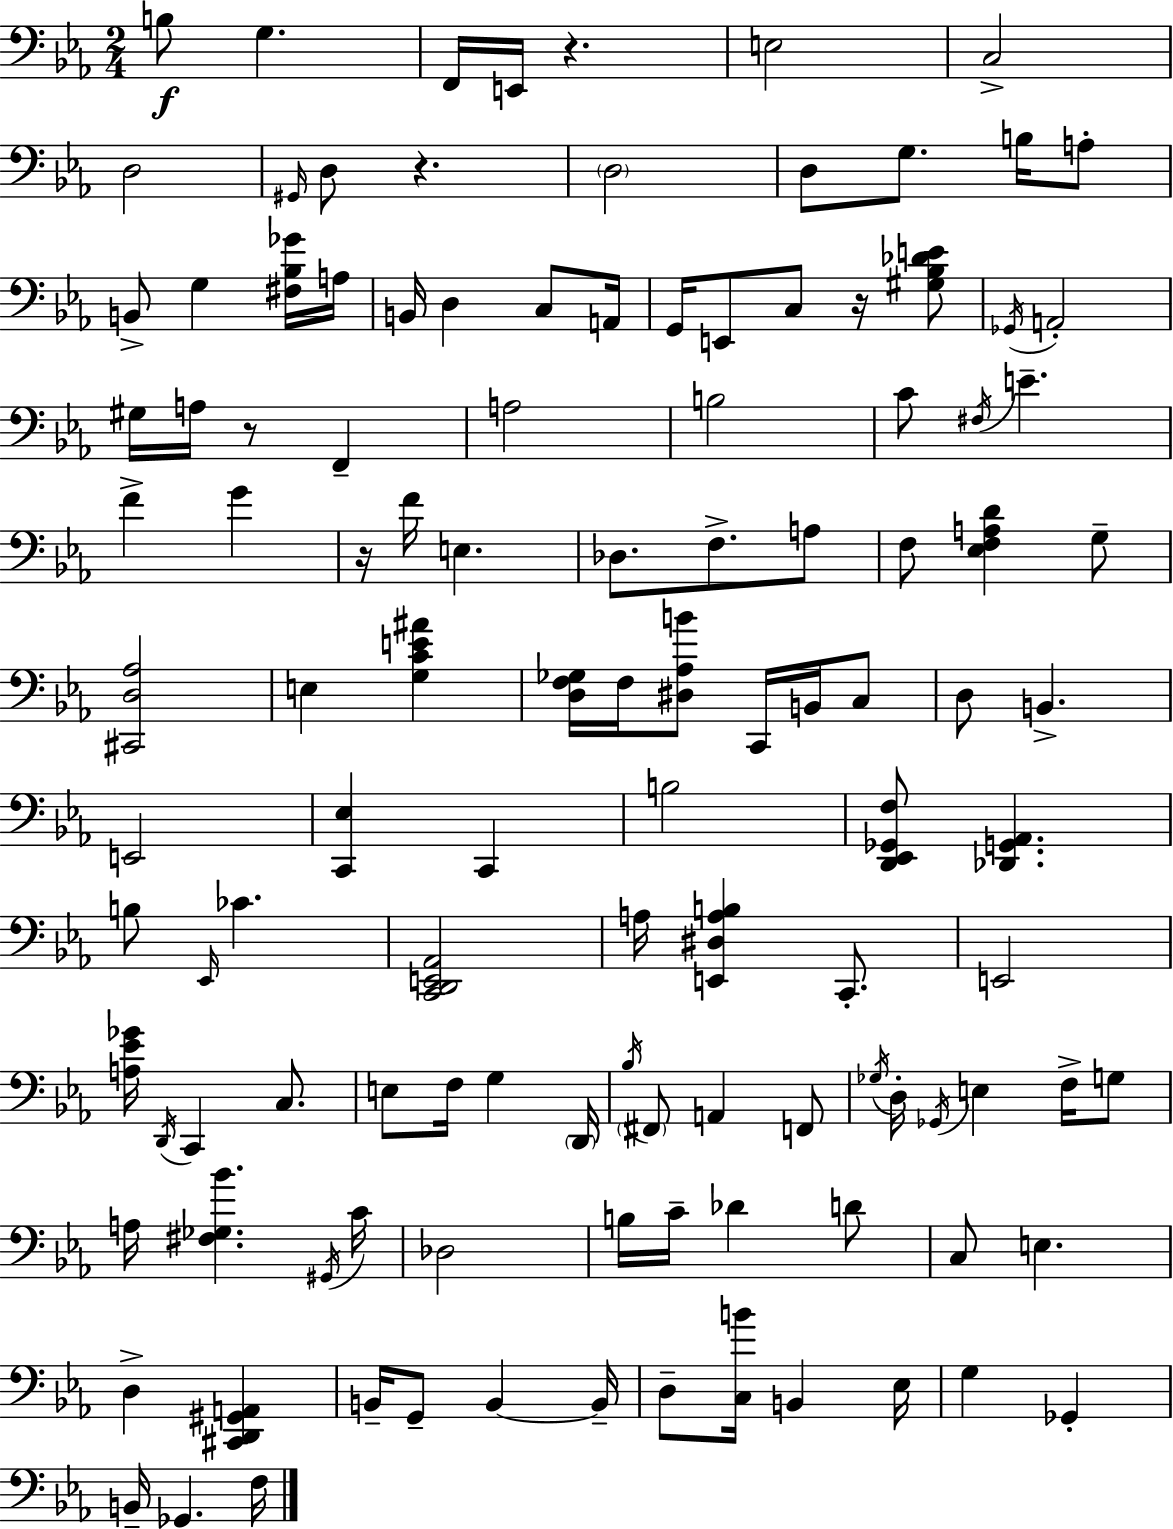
{
  \clef bass
  \numericTimeSignature
  \time 2/4
  \key ees \major
  b8\f g4. | f,16 e,16 r4. | e2 | c2-> | \break d2 | \grace { gis,16 } d8 r4. | \parenthesize d2 | d8 g8. b16 a8-. | \break b,8-> g4 <fis bes ges'>16 a16 | b,16 d4 c8 a,16 | g,16 e,8 c8 r16 <gis bes des' e'>8 | \acciaccatura { ges,16 } a,2-. | \break gis16 a16 r8 f,4-- | a2 | b2 | c'8 \acciaccatura { fis16 } e'4.-- | \break f'4-> g'4 | r16 f'16 e4. | des8. f8.-> a8 | f8 <ees f a d'>4 g8-- | \break <cis, d aes>2 | e4 <g c' e' ais'>4 | <d f ges>16 f16 <dis aes b'>8 c,16 b,16 c8 | d8 b,4.-> | \break e,2 | <c, ees>4 c,4 | b2 | <d, ees, ges, f>8 <des, g, aes,>4. | \break b8 \grace { ees,16 } ces'4. | <c, d, e, aes,>2 | a16 <e, dis a b>4 c,8.-. | e,2 | \break <a ees' ges'>16 \acciaccatura { d,16 } c,4 c8. | e8 f16 g4 \parenthesize d,16 | \acciaccatura { bes16 } \parenthesize fis,8 a,4 f,8 | \acciaccatura { ges16 } d16-. \acciaccatura { ges,16 } e4 f16-> g8 | \break a16 <fis ges bes'>4. \acciaccatura { gis,16 } c'16 | des2 | b16 c'16-- des'4 d'8 | c8 e4. | \break d4-> <cis, d, gis, a,>4 | b,16-- g,8-- b,4~ b,16-- | d8-- <c b'>16 b,4 ees16 | g4 ges,4-. | \break b,16-- ges,4. f16 | \bar "|."
}